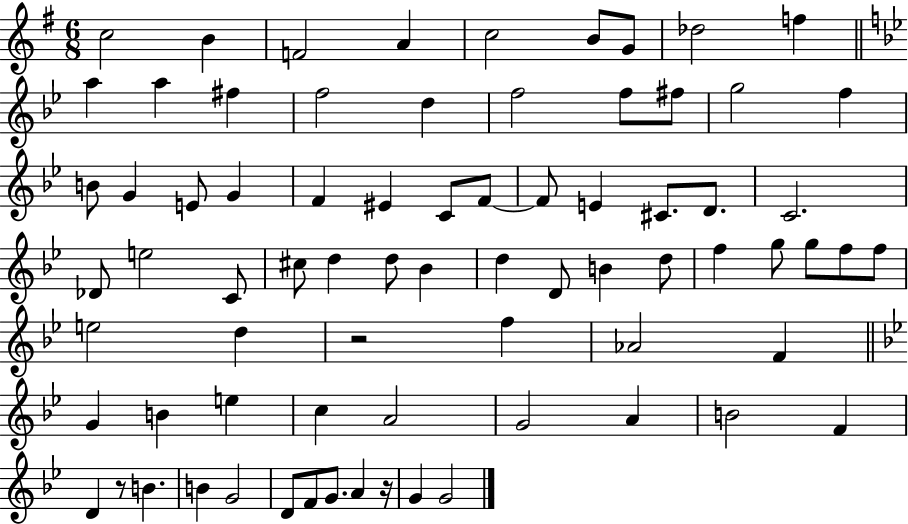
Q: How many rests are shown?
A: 3